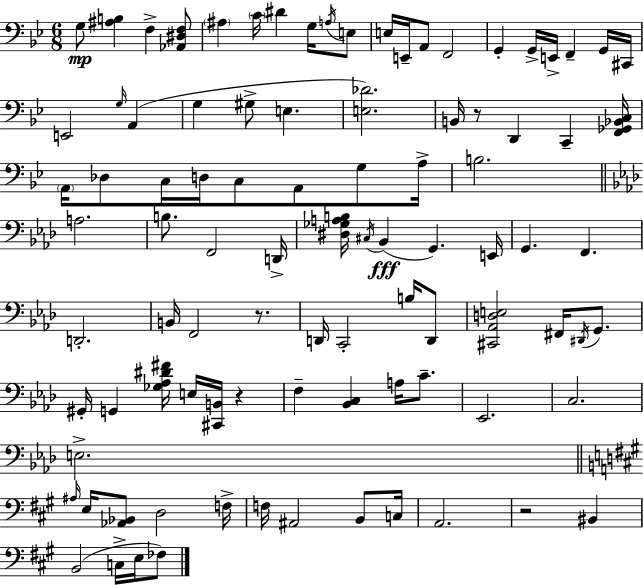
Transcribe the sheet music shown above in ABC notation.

X:1
T:
M:6/8
L:1/8
K:Bb clef=bass
!mp!G, [^A,=B,]2 !accent!F,2 [_A,,^D,F,] | ^A,2 C/2 ^D2 G,/2 {/=A,/2} =E, | =E,/2 !tenuto!=E,,/2 A,, F,,4 | .G,,2 !accent!G,,/2 !accent!=E,,/2 !tenuto!F,,2 G,,/2 ^C,,/2 |
=E,,4 {G,/2} (A,,2 | G,2 !accent!^G, =E,3 | [=E,_D]6) | =B,,/2 z D,,2 !tenuto!C,,2 [F,,_G,,_B,,C,]/2 |
A,,/2 _D, C,/2 =D,/2 C, A,, G, !accent!A,/2 | =B,6 ||
K:Ab clef=bass
=A,6 | =B,3/2 F,,4 !accent!=D,,/2 | [^D,_G,=A,=B,]/2 {/^C,/2} (!fff!_B,,2 =G,,3) =E,,/2 | G,,3 F,,3 |
.=D,,6 | =B,,/2 F,,4 z3/2 | =D,,/2 .C,,4 =B,/2 =D,, | [^C,,A,,=D,=E,]4 ^F,,/2 {/^D,,/2} G,,3/2 |
.^G,,/2 =G,,2 [_G,A,^D^F]/2 =E,/2 [^C,,=B,,]/2 z2 | !tenuto!F,2 [B,,C,]2 =A,/2 !tenuto!C3/2 | E,,6 | C,6 |
!accent!=E,6 ||
K:A clef=bass
{^A,/2} E,/2 [_A,,_B,,] D,4 !accent!=F,/2 | =F,/2 ^A,,4 B,, =C,/2 | A,,6 | z4 ^B,,2 |
(B,,4 !accent!=C,/2 E,/2 _F,) |]